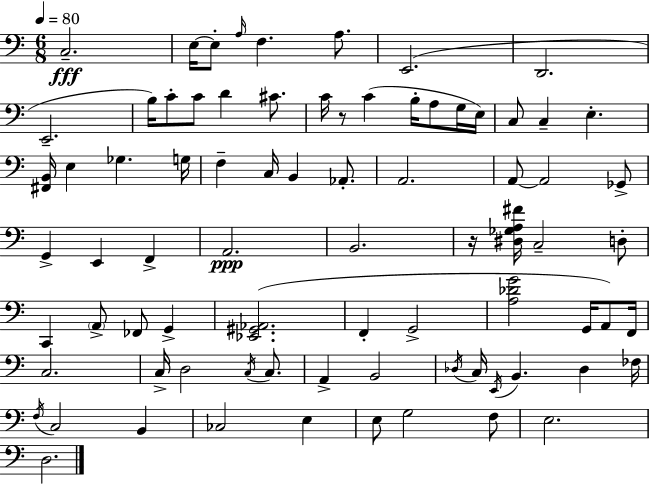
X:1
T:
M:6/8
L:1/8
Q:1/4=80
K:C clef=bass
!fff!!tenuto!C,6 | E,/2- .E, {A,/2} F,3 A,3/2 | (E,,6 | D,,6 |
!tenuto!E,,6 | B,/2) .C C D2 ^C3/2 | C/2 z (C2 .B,/2 A, G,/2 E,/2) | C, !tenuto!C,2 .E,3 |
[^F,,B,,]/2 E,2 _G,3 =G,/2 | !tenuto!F,2 C,/2 B,,2 ._A,,3/2 | A,,6 | A,,- A,,4 !accent!_G,, |
!accent!G,,2 E,,2 !accent!F,,2 | !ppp!A,,6 | B,,6 | z/2 [^D,_G,A,^F]/2 !tenuto!C,4 .=D, |
C,,2 !accent!A,, _F,, !accent!G,,2 | ([_E,,^G,,_A,,]6 | .F,,2 !accent!G,,4 | [A,_DG]4 G,,/2 A,,) F,,/2 |
C,6 | !accent!C,/2 D,4 {/C,/2} C,3/2 | !accent!A,,2 B,,4 | {/_D,/2} C,/2 {/E,,/2} B,,3 _D,2 _F,/2 |
{/F,/2} C,4 B,,2 | _C,4 E,2 | E, G,4 F, | E,6 |
D,6 |]